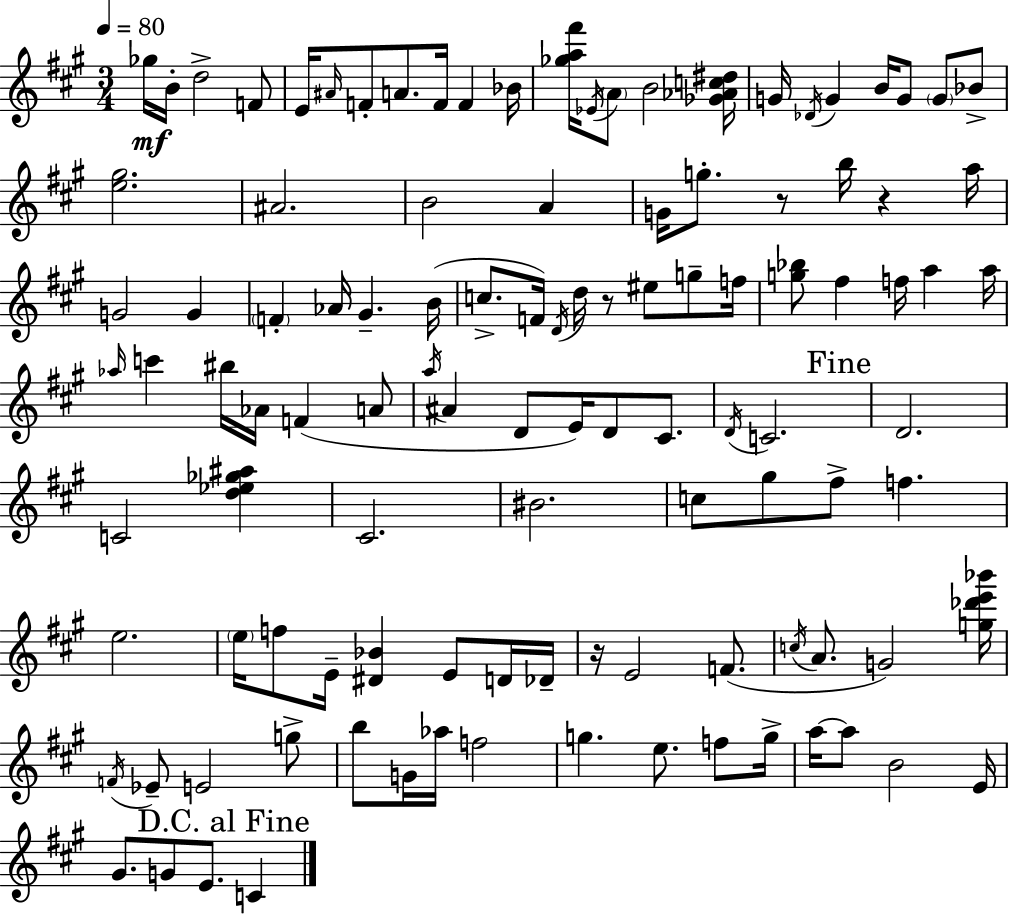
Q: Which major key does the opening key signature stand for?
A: A major